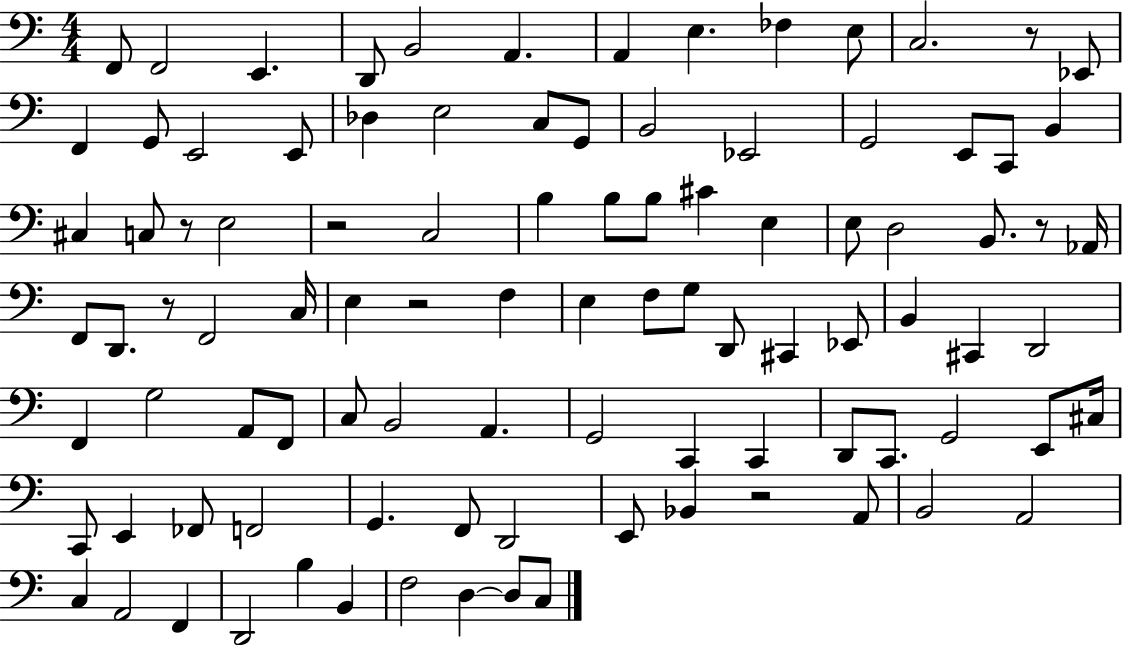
X:1
T:
M:4/4
L:1/8
K:C clef=bass
F,, F,,4 E,,3 | D,, B,,4 A,,3 | A,,2 E,3 _F,2 E, | C,6 z _E,, |
F,,2 G,, E,,4 E,, | _D,2 E,4 C, G,, | B,,4 _E,,4 | G,,4 E,, C,, B,,2 |
^C,2 =C, z E,4 | z4 C,4 | B,2 B, B, ^C2 E,2 | E, D,4 B,,3/2 z _A,,/2 |
F,, D,,3/2 z F,,4 C,/2 | E,2 z4 F,2 | E,2 F, G, D,, ^C,,2 _E,, | B,,2 ^C,,2 D,,4 |
F,,2 G,4 A,, F,, | C, B,,4 A,,3 | G,,4 C,,2 C,,2 | D,, C,,3/2 G,,4 E,, ^C,/2 |
C,, E,,2 _F,, =F,,4 | G,,3 F,, D,,4 | E,, _B,,2 z4 A,, | B,,4 A,,4 |
C,2 A,,4 F,,2 | D,,4 B,2 B,,2 | F,4 D,2- D, C, |]